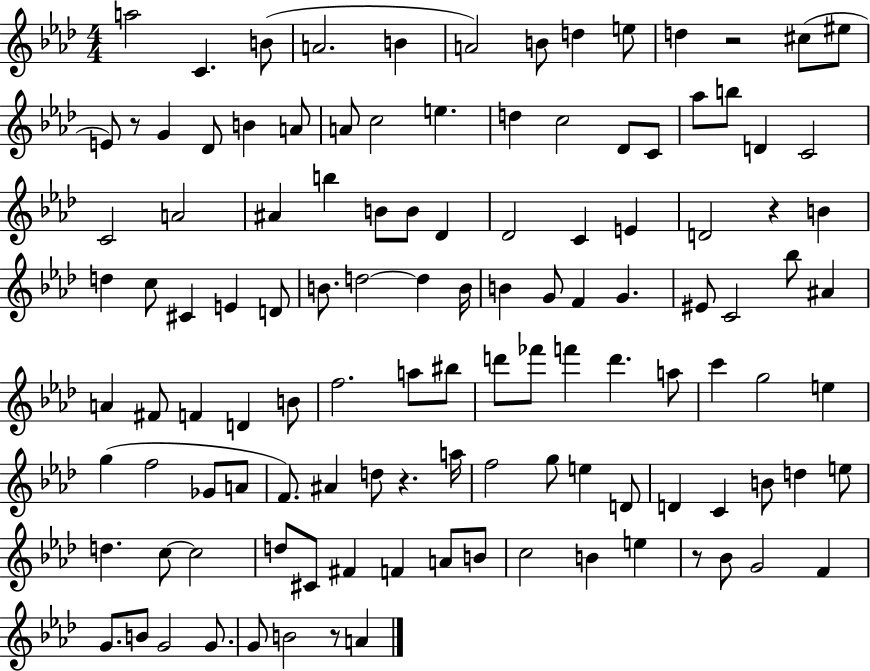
X:1
T:
M:4/4
L:1/8
K:Ab
=a4 C3 (=B | =A6 =B2 | =A4) =B =d2 =e | =d2 z4 (^c ^e |
=E) z G2 D =B2 =A | =A c4 =e3 | =d2 c4 _D C | a =b =D2 C4 |
C4 =A4 | ^A2 =b2 =B =B D2 | D4 C2 =E2 | =D4 z2 =B2 |
=d2 c ^C2 =E2 =D | =B3/2 =d4- =d2 =B/2 | =B2 G F2 G3 | ^E C4 b ^A2 |
=A2 ^F =F2 =D2 =B | f6 =a ^b | =d' _f' =f'2 =d'3 =a | c'2 g4 =e2 |
(g2 f4 _G =A | F3/2) ^A2 =d z3 =a/2 | f4 g =e2 =D | =D2 C2 =B =d2 =e |
=d3 c- c4 | =d ^C ^F2 =F2 =A =B | c4 =B2 =e2 | z B G4 F2 |
G3/2 =B G4 G3/2 | G =B4 z =A2 |]